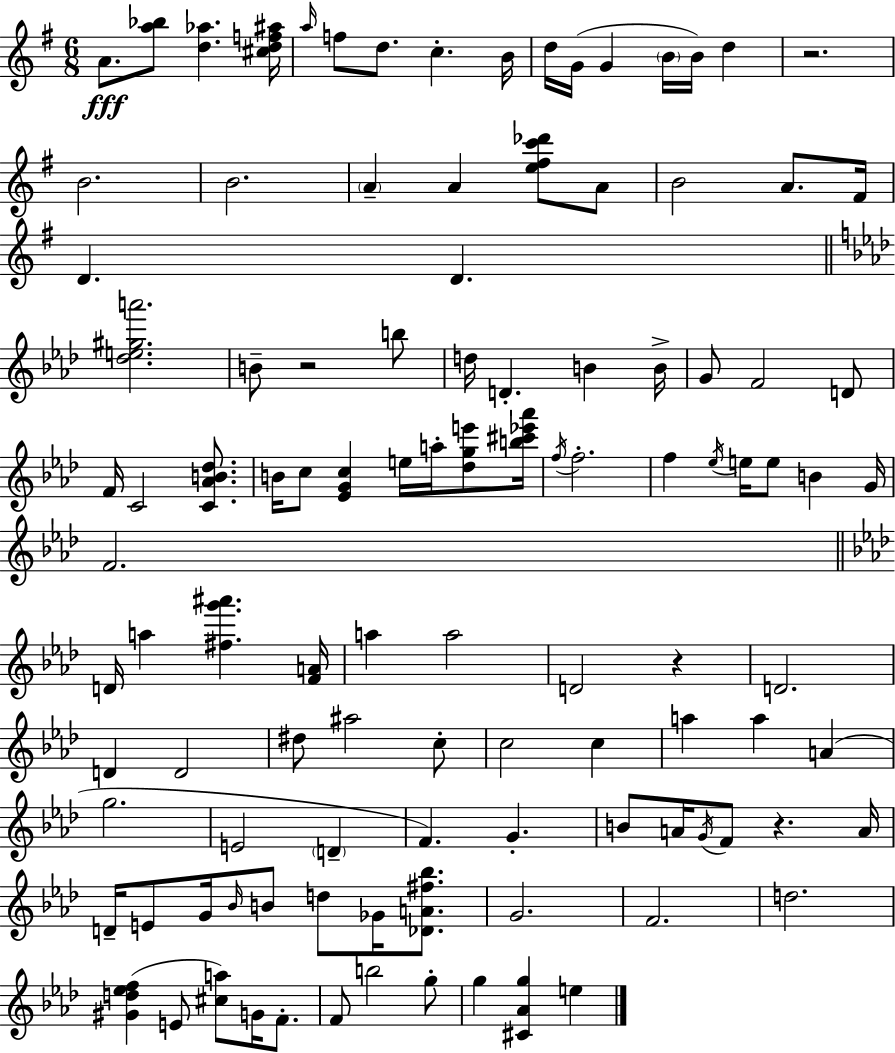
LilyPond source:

{
  \clef treble
  \numericTimeSignature
  \time 6/8
  \key g \major
  a'8.\fff <a'' bes''>8 <d'' aes''>4. <cis'' d'' f'' ais''>16 | \grace { a''16 } f''8 d''8. c''4.-. b'16 | d''16 g'16( g'4 \parenthesize b'16 b'16) d''4 | r2. | \break b'2. | b'2. | \parenthesize a'4-- a'4 <e'' fis'' c''' des'''>8 a'8 | b'2 a'8. fis'16 | \break d'4. d'4. | \bar "||" \break \key f \minor <des'' e'' gis'' a'''>2. | b'8-- r2 b''8 | d''16 d'4.-. b'4 b'16-> | g'8 f'2 d'8 | \break f'16 c'2 <c' aes' b' des''>8. | b'16 c''8 <ees' g' c''>4 e''16 a''16-. <des'' g'' e'''>8 <b'' cis''' ees''' aes'''>16 | \acciaccatura { f''16 } f''2.-. | f''4 \acciaccatura { ees''16 } e''16 e''8 b'4 g'16 | \break f'2. | \bar "||" \break \key aes \major d'16 a''4 <fis'' g''' ais'''>4. <f' a'>16 | a''4 a''2 | d'2 r4 | d'2. | \break d'4 d'2 | dis''8 ais''2 c''8-. | c''2 c''4 | a''4 a''4 a'4( | \break g''2. | e'2 \parenthesize d'4-- | f'4.) g'4.-. | b'8 a'16 \acciaccatura { g'16 } f'8 r4. a'16 | \break d'16-- e'8 g'16 \grace { bes'16 } b'8 d''8 ges'16 <des' a' fis'' bes''>8. | g'2. | f'2. | d''2. | \break <gis' d'' ees'' f''>4( e'8 <cis'' a''>8) g'16 f'8.-. | f'8 b''2 g''8-. | g''4 <cis' aes' g''>4 e''4 | \bar "|."
}